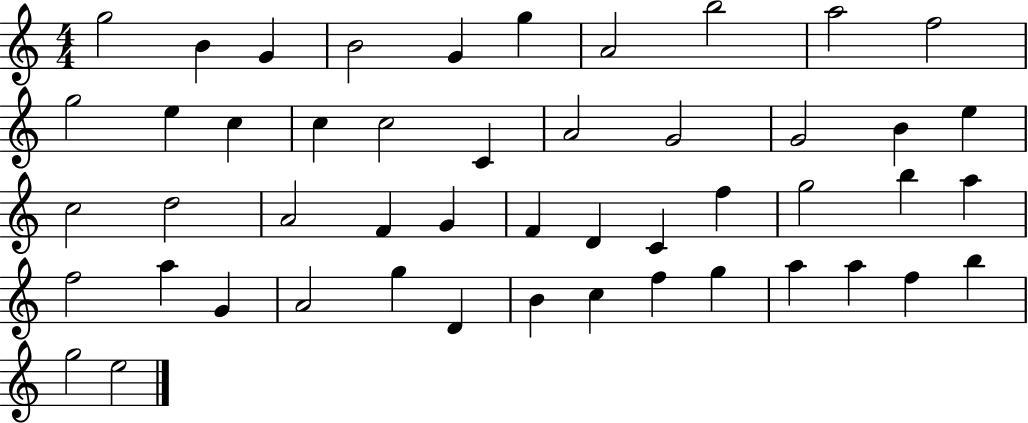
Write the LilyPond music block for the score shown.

{
  \clef treble
  \numericTimeSignature
  \time 4/4
  \key c \major
  g''2 b'4 g'4 | b'2 g'4 g''4 | a'2 b''2 | a''2 f''2 | \break g''2 e''4 c''4 | c''4 c''2 c'4 | a'2 g'2 | g'2 b'4 e''4 | \break c''2 d''2 | a'2 f'4 g'4 | f'4 d'4 c'4 f''4 | g''2 b''4 a''4 | \break f''2 a''4 g'4 | a'2 g''4 d'4 | b'4 c''4 f''4 g''4 | a''4 a''4 f''4 b''4 | \break g''2 e''2 | \bar "|."
}